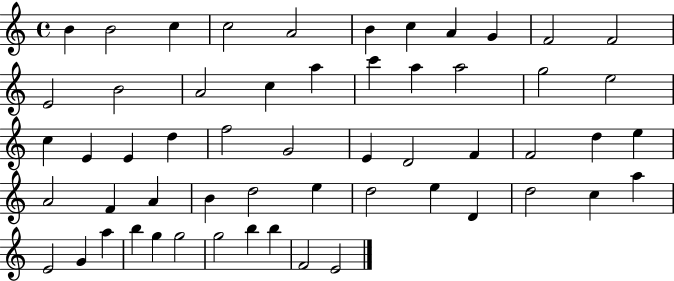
B4/q B4/h C5/q C5/h A4/h B4/q C5/q A4/q G4/q F4/h F4/h E4/h B4/h A4/h C5/q A5/q C6/q A5/q A5/h G5/h E5/h C5/q E4/q E4/q D5/q F5/h G4/h E4/q D4/h F4/q F4/h D5/q E5/q A4/h F4/q A4/q B4/q D5/h E5/q D5/h E5/q D4/q D5/h C5/q A5/q E4/h G4/q A5/q B5/q G5/q G5/h G5/h B5/q B5/q F4/h E4/h